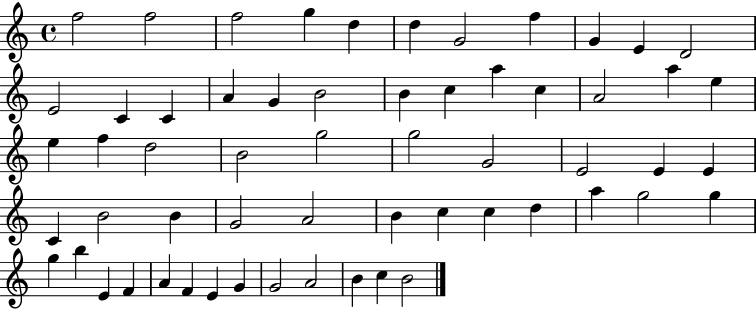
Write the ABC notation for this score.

X:1
T:
M:C
L:1/8
K:C
f4 f4 | f4 g2 d2 | d2 G4 f2 | G2 E2 D4 |
E4 C2 C2 | A2 G2 B4 | B2 c2 a2 c2 | A4 a2 e2 |
e2 f2 d4 | B4 g4 | g4 G4 | E4 E2 E2 |
C2 B4 B2 | G4 A4 | B2 c2 c2 d2 | a2 g4 g2 |
g2 b2 E2 F2 | A2 F2 E2 G2 | G4 A4 | B2 c2 B4 |]